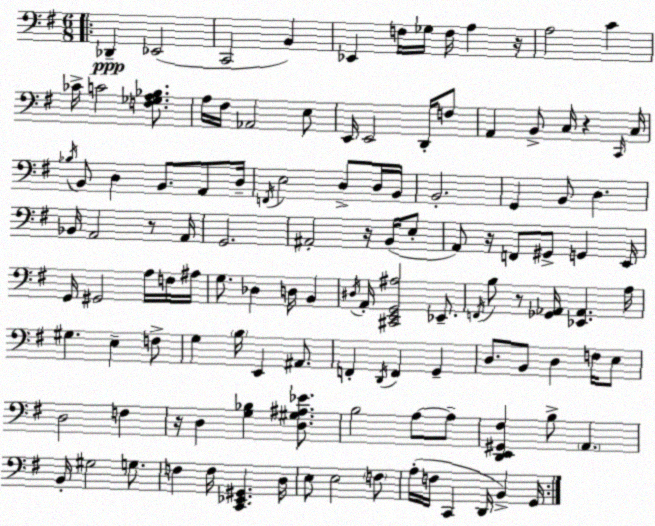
X:1
T:
M:6/8
L:1/8
K:Em clef=bass
|: !ppp!!tenuto!_D,,2 (_E,,4 | C,,4 B,,2) | _E,,2 =F,/2 _G,/2 =F,/2 A,2 z/2 | A,4 C2 |
!accent!_C/2 =C4 [=F,_G,A,_B,]3/2 | A,/2 F,/2 _A,,4 E, | E,,/2 E,,4 .D,,/2 =F, | A,,2 !accent!B,, C,/2 z2 {C,,/2} C,/2 |
{/_B,/2} =B,, D,2 =B,,3/2 A,, !tenuto!D,/2 | {/=F,,/2} E,4 !accent!D, D,/2 B,,/2 | .B,,6 | G,,2 B,, D,3 |
_B,,/2 A,,4 z A,,/2 | G,,6 | .^A,,4 z/2 (B,,/2 .E, | A,,) z/2 =F,, !accent!^G,, =G,,2 E,,/2 |
G,,/2 ^G,,4 A,/2 =F,/2 ^A,/2 | G,3/2 _D,2 =D,/2 B,,2 | {/^D,/2} .A,,/2 [^C,,E,,G,,^A,]4 !tenuto!_E,,3/2 | {/=F,,/2} B, z [_G,,_A,,]/2 [_E,,_A,,]3 =A,/2 |
^G,3 !tenuto!E,2 !accent!=F, | G,2 B,/2 E,,2 ^A,,3/2 | .=F,,2 {/D,,/2} =F,,2 !tenuto!G,,2 | D,3/2 B,, D,2 =F,/2 E, |
D,4 =F,2 | z/2 D,2 [G,_B,]2 [D,^G,^A,_E]3/2 | B,4 A,- !tenuto!A, | [D,,E,,^G,,F,]2 !accent!B, A,,3 |
.B,,/2 ^G,4 =G,3/2 | =F,2 =F,/2 [C,,_E,,^G,,]3 D,/2 | E, E,4 =F, | (.A,/2 =F,/2 C,,2 D,,/2 !accent!B,,2) G,,/2 :|